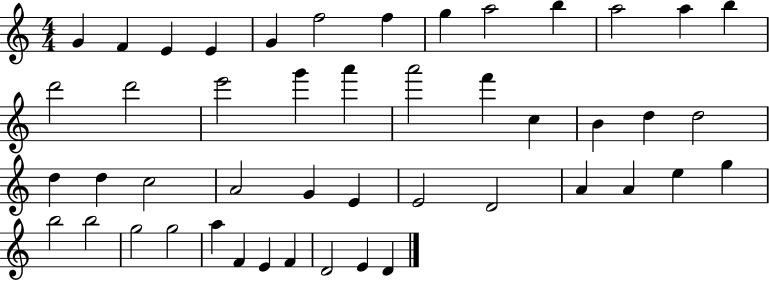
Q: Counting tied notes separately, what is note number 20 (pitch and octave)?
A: F6